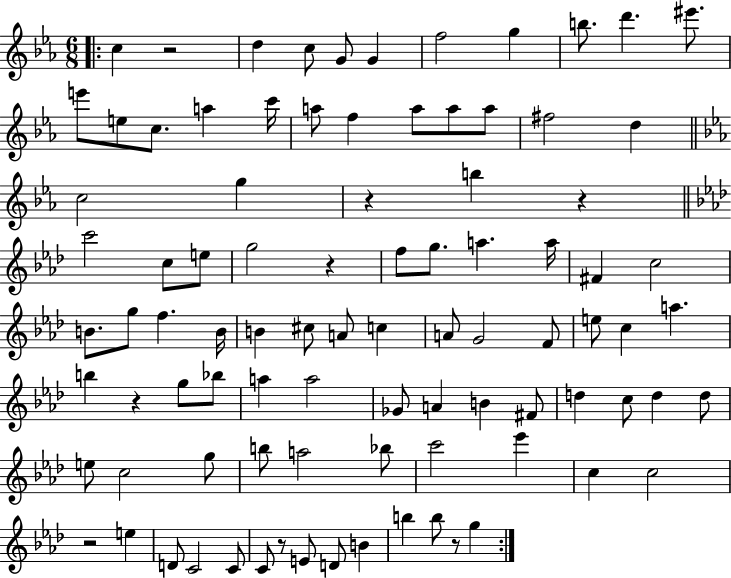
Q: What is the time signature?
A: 6/8